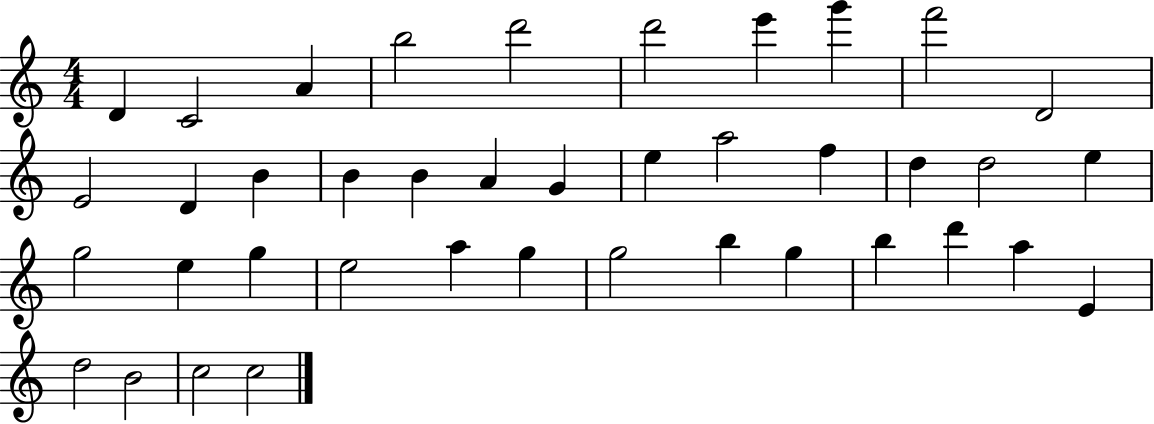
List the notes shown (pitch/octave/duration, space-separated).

D4/q C4/h A4/q B5/h D6/h D6/h E6/q G6/q F6/h D4/h E4/h D4/q B4/q B4/q B4/q A4/q G4/q E5/q A5/h F5/q D5/q D5/h E5/q G5/h E5/q G5/q E5/h A5/q G5/q G5/h B5/q G5/q B5/q D6/q A5/q E4/q D5/h B4/h C5/h C5/h